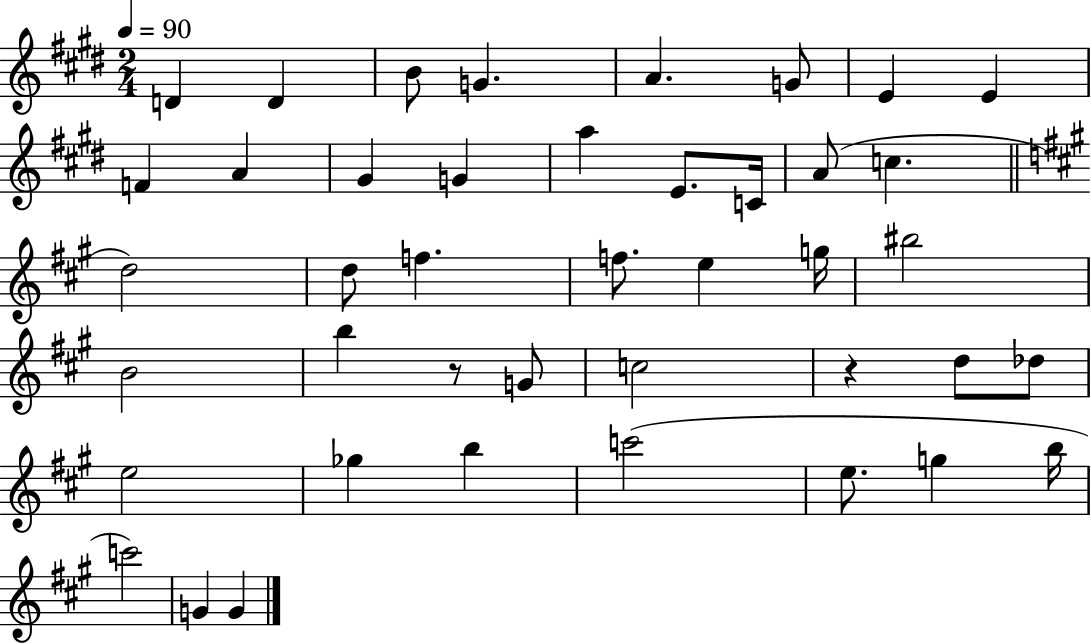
X:1
T:
M:2/4
L:1/8
Q:1/4=90
K:E
=D2 =D2 | B =G3 | A3 =G | E2 E2 |
=F2 A2 | G2 =G2 | a2 E3/2 =C/2 | (A =c3 ||
K:A
d4) | d =f3 | =f3/2 e2 =g/2 | ^b4 |
B4 | b2 z =G | =c4 | z2 d _d |
e4 | _g2 b2 | (=c'4 | e3/2 =g2 b/2 |
=c'4) | =G2 =G2 |]